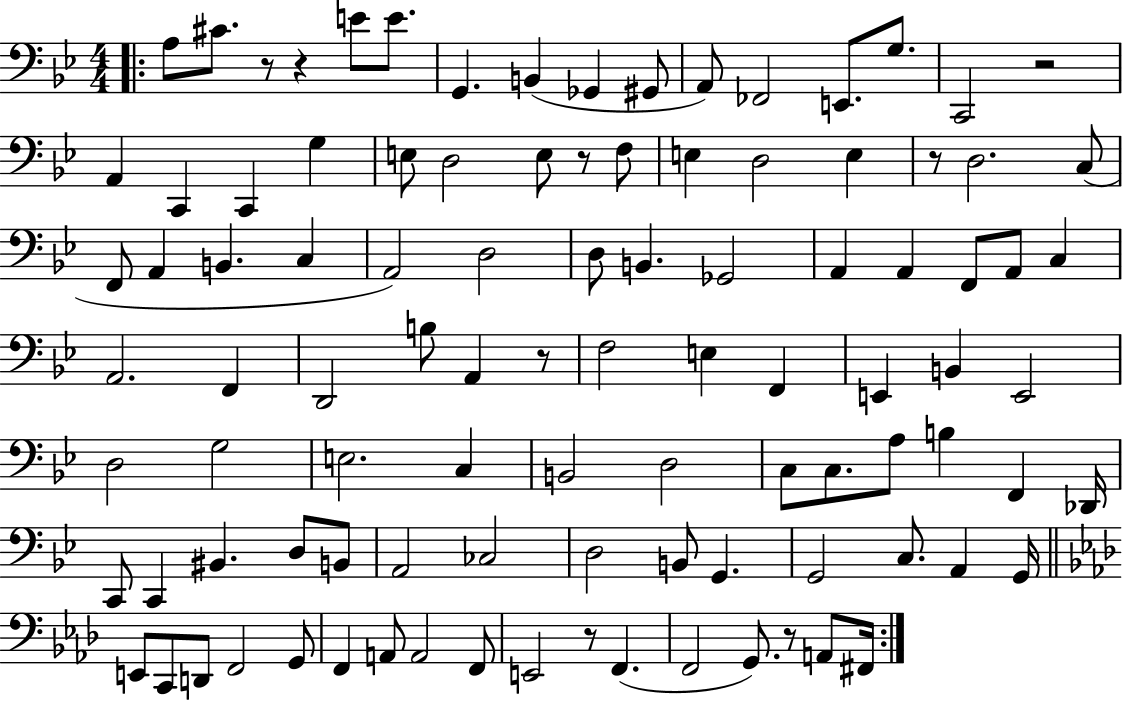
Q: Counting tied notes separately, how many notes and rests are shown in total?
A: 100